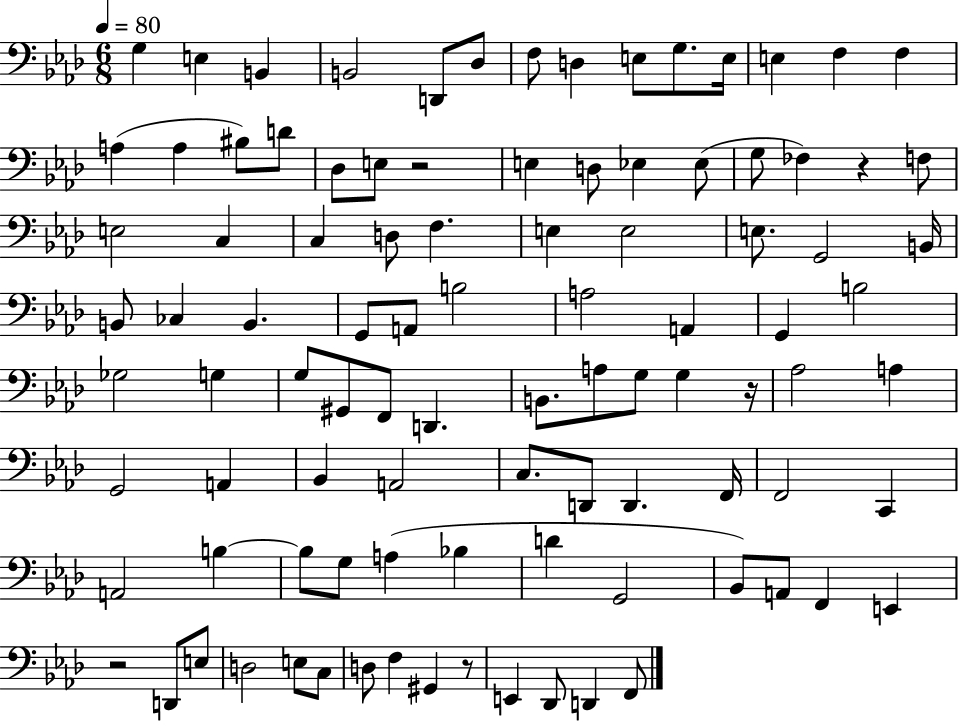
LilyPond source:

{
  \clef bass
  \numericTimeSignature
  \time 6/8
  \key aes \major
  \tempo 4 = 80
  g4 e4 b,4 | b,2 d,8 des8 | f8 d4 e8 g8. e16 | e4 f4 f4 | \break a4( a4 bis8) d'8 | des8 e8 r2 | e4 d8 ees4 ees8( | g8 fes4) r4 f8 | \break e2 c4 | c4 d8 f4. | e4 e2 | e8. g,2 b,16 | \break b,8 ces4 b,4. | g,8 a,8 b2 | a2 a,4 | g,4 b2 | \break ges2 g4 | g8 gis,8 f,8 d,4. | b,8. a8 g8 g4 r16 | aes2 a4 | \break g,2 a,4 | bes,4 a,2 | c8. d,8 d,4. f,16 | f,2 c,4 | \break a,2 b4~ | b8 g8 a4( bes4 | d'4 g,2 | bes,8) a,8 f,4 e,4 | \break r2 d,8 e8 | d2 e8 c8 | d8 f4 gis,4 r8 | e,4 des,8 d,4 f,8 | \break \bar "|."
}